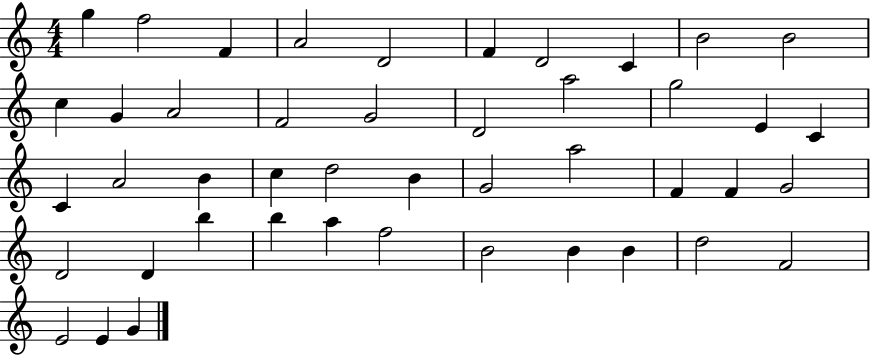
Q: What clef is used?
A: treble